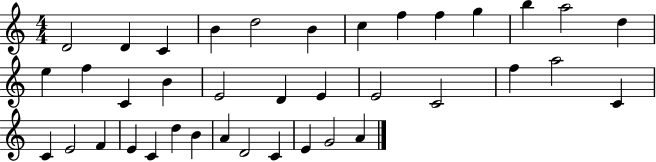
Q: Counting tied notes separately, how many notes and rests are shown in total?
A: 38